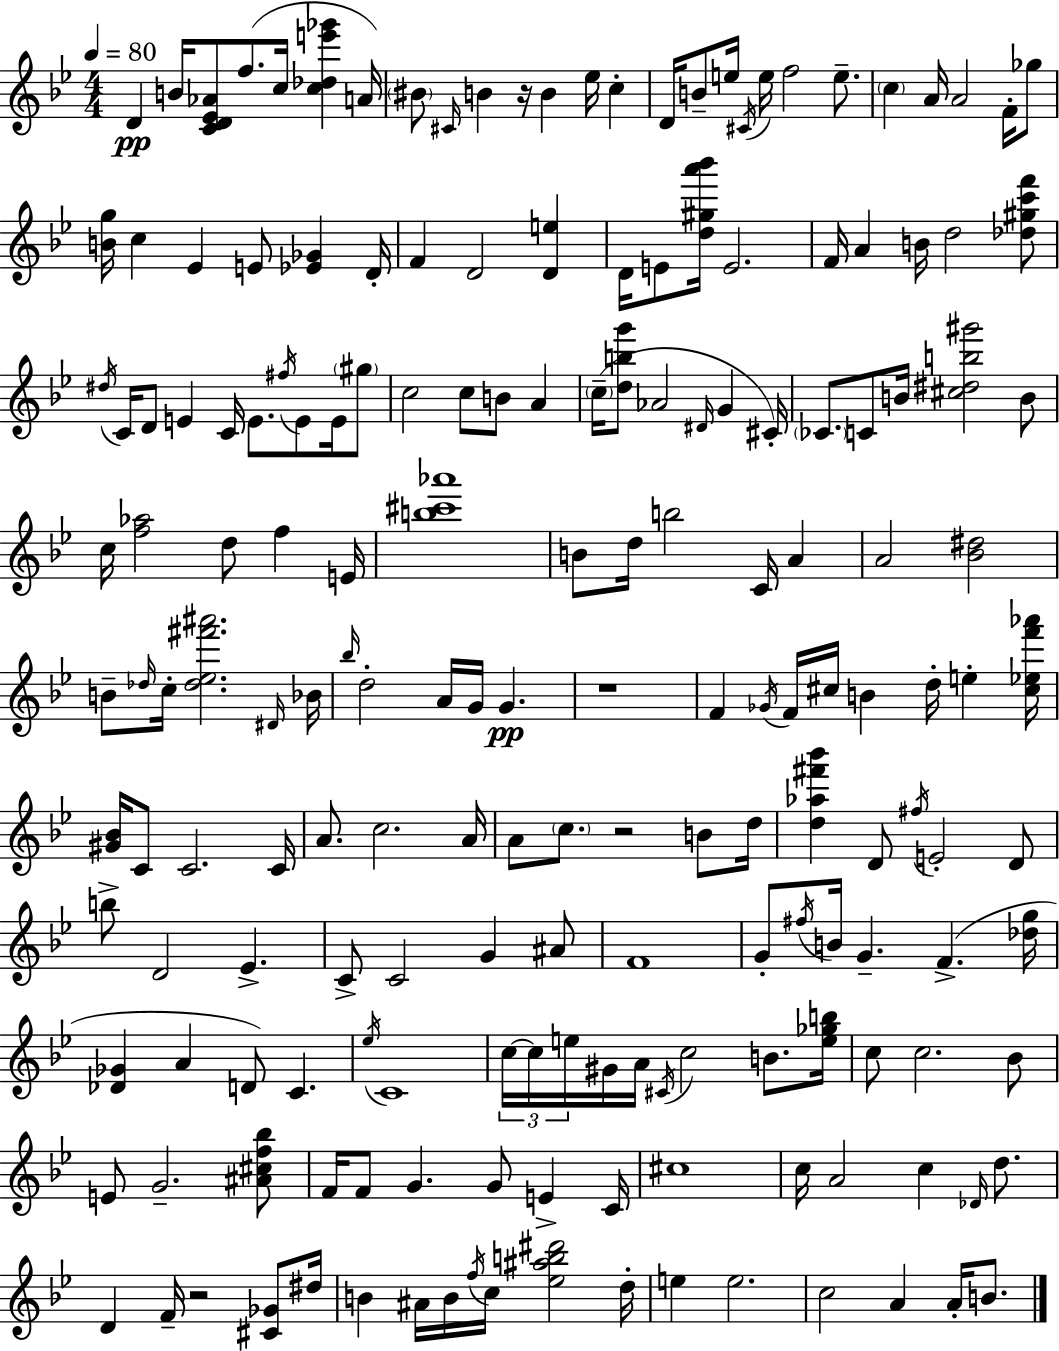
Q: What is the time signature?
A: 4/4